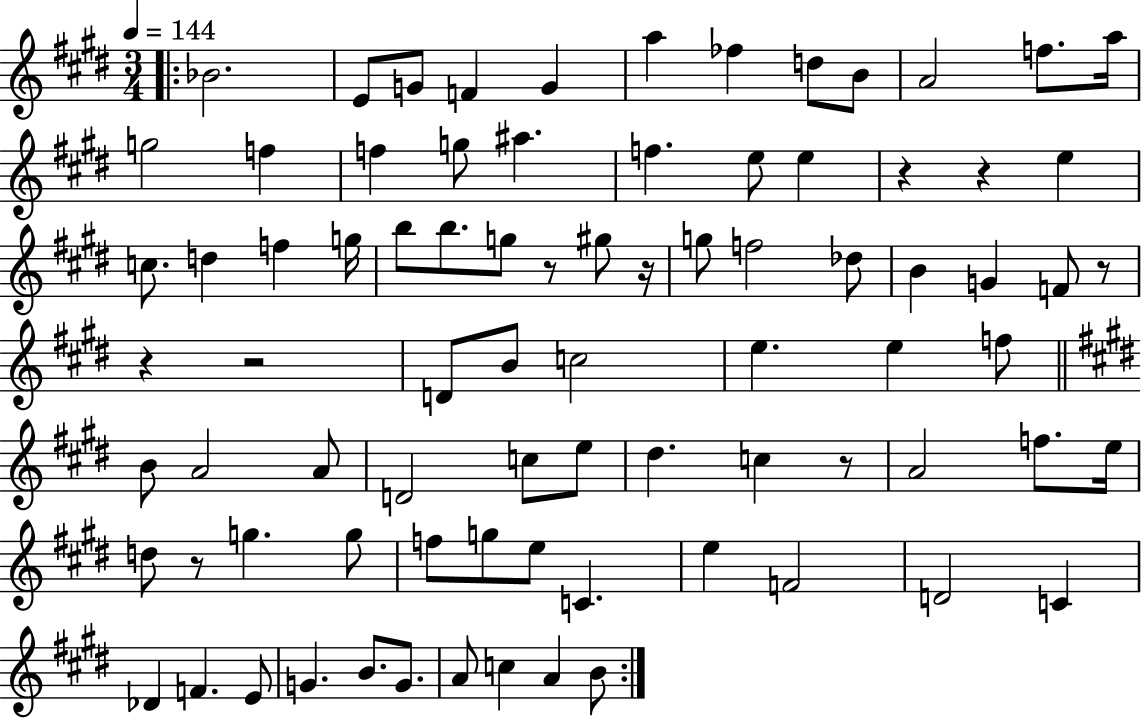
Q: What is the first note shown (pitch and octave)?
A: Bb4